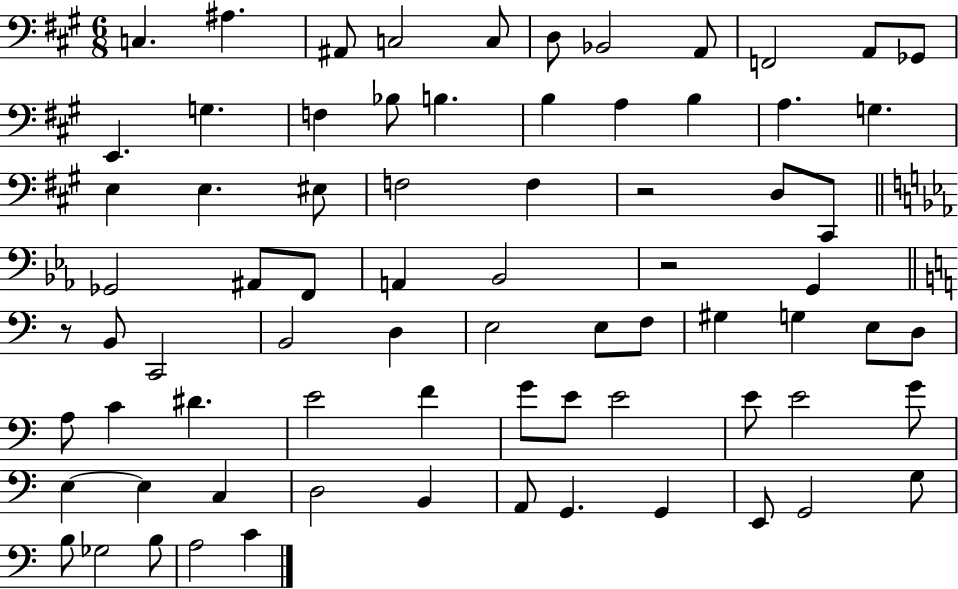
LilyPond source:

{
  \clef bass
  \numericTimeSignature
  \time 6/8
  \key a \major
  c4. ais4. | ais,8 c2 c8 | d8 bes,2 a,8 | f,2 a,8 ges,8 | \break e,4. g4. | f4 bes8 b4. | b4 a4 b4 | a4. g4. | \break e4 e4. eis8 | f2 f4 | r2 d8 cis,8 | \bar "||" \break \key ees \major ges,2 ais,8 f,8 | a,4 bes,2 | r2 g,4 | \bar "||" \break \key c \major r8 b,8 c,2 | b,2 d4 | e2 e8 f8 | gis4 g4 e8 d8 | \break a8 c'4 dis'4. | e'2 f'4 | g'8 e'8 e'2 | e'8 e'2 g'8 | \break e4~ e4 c4 | d2 b,4 | a,8 g,4. g,4 | e,8 g,2 g8 | \break b8 ges2 b8 | a2 c'4 | \bar "|."
}